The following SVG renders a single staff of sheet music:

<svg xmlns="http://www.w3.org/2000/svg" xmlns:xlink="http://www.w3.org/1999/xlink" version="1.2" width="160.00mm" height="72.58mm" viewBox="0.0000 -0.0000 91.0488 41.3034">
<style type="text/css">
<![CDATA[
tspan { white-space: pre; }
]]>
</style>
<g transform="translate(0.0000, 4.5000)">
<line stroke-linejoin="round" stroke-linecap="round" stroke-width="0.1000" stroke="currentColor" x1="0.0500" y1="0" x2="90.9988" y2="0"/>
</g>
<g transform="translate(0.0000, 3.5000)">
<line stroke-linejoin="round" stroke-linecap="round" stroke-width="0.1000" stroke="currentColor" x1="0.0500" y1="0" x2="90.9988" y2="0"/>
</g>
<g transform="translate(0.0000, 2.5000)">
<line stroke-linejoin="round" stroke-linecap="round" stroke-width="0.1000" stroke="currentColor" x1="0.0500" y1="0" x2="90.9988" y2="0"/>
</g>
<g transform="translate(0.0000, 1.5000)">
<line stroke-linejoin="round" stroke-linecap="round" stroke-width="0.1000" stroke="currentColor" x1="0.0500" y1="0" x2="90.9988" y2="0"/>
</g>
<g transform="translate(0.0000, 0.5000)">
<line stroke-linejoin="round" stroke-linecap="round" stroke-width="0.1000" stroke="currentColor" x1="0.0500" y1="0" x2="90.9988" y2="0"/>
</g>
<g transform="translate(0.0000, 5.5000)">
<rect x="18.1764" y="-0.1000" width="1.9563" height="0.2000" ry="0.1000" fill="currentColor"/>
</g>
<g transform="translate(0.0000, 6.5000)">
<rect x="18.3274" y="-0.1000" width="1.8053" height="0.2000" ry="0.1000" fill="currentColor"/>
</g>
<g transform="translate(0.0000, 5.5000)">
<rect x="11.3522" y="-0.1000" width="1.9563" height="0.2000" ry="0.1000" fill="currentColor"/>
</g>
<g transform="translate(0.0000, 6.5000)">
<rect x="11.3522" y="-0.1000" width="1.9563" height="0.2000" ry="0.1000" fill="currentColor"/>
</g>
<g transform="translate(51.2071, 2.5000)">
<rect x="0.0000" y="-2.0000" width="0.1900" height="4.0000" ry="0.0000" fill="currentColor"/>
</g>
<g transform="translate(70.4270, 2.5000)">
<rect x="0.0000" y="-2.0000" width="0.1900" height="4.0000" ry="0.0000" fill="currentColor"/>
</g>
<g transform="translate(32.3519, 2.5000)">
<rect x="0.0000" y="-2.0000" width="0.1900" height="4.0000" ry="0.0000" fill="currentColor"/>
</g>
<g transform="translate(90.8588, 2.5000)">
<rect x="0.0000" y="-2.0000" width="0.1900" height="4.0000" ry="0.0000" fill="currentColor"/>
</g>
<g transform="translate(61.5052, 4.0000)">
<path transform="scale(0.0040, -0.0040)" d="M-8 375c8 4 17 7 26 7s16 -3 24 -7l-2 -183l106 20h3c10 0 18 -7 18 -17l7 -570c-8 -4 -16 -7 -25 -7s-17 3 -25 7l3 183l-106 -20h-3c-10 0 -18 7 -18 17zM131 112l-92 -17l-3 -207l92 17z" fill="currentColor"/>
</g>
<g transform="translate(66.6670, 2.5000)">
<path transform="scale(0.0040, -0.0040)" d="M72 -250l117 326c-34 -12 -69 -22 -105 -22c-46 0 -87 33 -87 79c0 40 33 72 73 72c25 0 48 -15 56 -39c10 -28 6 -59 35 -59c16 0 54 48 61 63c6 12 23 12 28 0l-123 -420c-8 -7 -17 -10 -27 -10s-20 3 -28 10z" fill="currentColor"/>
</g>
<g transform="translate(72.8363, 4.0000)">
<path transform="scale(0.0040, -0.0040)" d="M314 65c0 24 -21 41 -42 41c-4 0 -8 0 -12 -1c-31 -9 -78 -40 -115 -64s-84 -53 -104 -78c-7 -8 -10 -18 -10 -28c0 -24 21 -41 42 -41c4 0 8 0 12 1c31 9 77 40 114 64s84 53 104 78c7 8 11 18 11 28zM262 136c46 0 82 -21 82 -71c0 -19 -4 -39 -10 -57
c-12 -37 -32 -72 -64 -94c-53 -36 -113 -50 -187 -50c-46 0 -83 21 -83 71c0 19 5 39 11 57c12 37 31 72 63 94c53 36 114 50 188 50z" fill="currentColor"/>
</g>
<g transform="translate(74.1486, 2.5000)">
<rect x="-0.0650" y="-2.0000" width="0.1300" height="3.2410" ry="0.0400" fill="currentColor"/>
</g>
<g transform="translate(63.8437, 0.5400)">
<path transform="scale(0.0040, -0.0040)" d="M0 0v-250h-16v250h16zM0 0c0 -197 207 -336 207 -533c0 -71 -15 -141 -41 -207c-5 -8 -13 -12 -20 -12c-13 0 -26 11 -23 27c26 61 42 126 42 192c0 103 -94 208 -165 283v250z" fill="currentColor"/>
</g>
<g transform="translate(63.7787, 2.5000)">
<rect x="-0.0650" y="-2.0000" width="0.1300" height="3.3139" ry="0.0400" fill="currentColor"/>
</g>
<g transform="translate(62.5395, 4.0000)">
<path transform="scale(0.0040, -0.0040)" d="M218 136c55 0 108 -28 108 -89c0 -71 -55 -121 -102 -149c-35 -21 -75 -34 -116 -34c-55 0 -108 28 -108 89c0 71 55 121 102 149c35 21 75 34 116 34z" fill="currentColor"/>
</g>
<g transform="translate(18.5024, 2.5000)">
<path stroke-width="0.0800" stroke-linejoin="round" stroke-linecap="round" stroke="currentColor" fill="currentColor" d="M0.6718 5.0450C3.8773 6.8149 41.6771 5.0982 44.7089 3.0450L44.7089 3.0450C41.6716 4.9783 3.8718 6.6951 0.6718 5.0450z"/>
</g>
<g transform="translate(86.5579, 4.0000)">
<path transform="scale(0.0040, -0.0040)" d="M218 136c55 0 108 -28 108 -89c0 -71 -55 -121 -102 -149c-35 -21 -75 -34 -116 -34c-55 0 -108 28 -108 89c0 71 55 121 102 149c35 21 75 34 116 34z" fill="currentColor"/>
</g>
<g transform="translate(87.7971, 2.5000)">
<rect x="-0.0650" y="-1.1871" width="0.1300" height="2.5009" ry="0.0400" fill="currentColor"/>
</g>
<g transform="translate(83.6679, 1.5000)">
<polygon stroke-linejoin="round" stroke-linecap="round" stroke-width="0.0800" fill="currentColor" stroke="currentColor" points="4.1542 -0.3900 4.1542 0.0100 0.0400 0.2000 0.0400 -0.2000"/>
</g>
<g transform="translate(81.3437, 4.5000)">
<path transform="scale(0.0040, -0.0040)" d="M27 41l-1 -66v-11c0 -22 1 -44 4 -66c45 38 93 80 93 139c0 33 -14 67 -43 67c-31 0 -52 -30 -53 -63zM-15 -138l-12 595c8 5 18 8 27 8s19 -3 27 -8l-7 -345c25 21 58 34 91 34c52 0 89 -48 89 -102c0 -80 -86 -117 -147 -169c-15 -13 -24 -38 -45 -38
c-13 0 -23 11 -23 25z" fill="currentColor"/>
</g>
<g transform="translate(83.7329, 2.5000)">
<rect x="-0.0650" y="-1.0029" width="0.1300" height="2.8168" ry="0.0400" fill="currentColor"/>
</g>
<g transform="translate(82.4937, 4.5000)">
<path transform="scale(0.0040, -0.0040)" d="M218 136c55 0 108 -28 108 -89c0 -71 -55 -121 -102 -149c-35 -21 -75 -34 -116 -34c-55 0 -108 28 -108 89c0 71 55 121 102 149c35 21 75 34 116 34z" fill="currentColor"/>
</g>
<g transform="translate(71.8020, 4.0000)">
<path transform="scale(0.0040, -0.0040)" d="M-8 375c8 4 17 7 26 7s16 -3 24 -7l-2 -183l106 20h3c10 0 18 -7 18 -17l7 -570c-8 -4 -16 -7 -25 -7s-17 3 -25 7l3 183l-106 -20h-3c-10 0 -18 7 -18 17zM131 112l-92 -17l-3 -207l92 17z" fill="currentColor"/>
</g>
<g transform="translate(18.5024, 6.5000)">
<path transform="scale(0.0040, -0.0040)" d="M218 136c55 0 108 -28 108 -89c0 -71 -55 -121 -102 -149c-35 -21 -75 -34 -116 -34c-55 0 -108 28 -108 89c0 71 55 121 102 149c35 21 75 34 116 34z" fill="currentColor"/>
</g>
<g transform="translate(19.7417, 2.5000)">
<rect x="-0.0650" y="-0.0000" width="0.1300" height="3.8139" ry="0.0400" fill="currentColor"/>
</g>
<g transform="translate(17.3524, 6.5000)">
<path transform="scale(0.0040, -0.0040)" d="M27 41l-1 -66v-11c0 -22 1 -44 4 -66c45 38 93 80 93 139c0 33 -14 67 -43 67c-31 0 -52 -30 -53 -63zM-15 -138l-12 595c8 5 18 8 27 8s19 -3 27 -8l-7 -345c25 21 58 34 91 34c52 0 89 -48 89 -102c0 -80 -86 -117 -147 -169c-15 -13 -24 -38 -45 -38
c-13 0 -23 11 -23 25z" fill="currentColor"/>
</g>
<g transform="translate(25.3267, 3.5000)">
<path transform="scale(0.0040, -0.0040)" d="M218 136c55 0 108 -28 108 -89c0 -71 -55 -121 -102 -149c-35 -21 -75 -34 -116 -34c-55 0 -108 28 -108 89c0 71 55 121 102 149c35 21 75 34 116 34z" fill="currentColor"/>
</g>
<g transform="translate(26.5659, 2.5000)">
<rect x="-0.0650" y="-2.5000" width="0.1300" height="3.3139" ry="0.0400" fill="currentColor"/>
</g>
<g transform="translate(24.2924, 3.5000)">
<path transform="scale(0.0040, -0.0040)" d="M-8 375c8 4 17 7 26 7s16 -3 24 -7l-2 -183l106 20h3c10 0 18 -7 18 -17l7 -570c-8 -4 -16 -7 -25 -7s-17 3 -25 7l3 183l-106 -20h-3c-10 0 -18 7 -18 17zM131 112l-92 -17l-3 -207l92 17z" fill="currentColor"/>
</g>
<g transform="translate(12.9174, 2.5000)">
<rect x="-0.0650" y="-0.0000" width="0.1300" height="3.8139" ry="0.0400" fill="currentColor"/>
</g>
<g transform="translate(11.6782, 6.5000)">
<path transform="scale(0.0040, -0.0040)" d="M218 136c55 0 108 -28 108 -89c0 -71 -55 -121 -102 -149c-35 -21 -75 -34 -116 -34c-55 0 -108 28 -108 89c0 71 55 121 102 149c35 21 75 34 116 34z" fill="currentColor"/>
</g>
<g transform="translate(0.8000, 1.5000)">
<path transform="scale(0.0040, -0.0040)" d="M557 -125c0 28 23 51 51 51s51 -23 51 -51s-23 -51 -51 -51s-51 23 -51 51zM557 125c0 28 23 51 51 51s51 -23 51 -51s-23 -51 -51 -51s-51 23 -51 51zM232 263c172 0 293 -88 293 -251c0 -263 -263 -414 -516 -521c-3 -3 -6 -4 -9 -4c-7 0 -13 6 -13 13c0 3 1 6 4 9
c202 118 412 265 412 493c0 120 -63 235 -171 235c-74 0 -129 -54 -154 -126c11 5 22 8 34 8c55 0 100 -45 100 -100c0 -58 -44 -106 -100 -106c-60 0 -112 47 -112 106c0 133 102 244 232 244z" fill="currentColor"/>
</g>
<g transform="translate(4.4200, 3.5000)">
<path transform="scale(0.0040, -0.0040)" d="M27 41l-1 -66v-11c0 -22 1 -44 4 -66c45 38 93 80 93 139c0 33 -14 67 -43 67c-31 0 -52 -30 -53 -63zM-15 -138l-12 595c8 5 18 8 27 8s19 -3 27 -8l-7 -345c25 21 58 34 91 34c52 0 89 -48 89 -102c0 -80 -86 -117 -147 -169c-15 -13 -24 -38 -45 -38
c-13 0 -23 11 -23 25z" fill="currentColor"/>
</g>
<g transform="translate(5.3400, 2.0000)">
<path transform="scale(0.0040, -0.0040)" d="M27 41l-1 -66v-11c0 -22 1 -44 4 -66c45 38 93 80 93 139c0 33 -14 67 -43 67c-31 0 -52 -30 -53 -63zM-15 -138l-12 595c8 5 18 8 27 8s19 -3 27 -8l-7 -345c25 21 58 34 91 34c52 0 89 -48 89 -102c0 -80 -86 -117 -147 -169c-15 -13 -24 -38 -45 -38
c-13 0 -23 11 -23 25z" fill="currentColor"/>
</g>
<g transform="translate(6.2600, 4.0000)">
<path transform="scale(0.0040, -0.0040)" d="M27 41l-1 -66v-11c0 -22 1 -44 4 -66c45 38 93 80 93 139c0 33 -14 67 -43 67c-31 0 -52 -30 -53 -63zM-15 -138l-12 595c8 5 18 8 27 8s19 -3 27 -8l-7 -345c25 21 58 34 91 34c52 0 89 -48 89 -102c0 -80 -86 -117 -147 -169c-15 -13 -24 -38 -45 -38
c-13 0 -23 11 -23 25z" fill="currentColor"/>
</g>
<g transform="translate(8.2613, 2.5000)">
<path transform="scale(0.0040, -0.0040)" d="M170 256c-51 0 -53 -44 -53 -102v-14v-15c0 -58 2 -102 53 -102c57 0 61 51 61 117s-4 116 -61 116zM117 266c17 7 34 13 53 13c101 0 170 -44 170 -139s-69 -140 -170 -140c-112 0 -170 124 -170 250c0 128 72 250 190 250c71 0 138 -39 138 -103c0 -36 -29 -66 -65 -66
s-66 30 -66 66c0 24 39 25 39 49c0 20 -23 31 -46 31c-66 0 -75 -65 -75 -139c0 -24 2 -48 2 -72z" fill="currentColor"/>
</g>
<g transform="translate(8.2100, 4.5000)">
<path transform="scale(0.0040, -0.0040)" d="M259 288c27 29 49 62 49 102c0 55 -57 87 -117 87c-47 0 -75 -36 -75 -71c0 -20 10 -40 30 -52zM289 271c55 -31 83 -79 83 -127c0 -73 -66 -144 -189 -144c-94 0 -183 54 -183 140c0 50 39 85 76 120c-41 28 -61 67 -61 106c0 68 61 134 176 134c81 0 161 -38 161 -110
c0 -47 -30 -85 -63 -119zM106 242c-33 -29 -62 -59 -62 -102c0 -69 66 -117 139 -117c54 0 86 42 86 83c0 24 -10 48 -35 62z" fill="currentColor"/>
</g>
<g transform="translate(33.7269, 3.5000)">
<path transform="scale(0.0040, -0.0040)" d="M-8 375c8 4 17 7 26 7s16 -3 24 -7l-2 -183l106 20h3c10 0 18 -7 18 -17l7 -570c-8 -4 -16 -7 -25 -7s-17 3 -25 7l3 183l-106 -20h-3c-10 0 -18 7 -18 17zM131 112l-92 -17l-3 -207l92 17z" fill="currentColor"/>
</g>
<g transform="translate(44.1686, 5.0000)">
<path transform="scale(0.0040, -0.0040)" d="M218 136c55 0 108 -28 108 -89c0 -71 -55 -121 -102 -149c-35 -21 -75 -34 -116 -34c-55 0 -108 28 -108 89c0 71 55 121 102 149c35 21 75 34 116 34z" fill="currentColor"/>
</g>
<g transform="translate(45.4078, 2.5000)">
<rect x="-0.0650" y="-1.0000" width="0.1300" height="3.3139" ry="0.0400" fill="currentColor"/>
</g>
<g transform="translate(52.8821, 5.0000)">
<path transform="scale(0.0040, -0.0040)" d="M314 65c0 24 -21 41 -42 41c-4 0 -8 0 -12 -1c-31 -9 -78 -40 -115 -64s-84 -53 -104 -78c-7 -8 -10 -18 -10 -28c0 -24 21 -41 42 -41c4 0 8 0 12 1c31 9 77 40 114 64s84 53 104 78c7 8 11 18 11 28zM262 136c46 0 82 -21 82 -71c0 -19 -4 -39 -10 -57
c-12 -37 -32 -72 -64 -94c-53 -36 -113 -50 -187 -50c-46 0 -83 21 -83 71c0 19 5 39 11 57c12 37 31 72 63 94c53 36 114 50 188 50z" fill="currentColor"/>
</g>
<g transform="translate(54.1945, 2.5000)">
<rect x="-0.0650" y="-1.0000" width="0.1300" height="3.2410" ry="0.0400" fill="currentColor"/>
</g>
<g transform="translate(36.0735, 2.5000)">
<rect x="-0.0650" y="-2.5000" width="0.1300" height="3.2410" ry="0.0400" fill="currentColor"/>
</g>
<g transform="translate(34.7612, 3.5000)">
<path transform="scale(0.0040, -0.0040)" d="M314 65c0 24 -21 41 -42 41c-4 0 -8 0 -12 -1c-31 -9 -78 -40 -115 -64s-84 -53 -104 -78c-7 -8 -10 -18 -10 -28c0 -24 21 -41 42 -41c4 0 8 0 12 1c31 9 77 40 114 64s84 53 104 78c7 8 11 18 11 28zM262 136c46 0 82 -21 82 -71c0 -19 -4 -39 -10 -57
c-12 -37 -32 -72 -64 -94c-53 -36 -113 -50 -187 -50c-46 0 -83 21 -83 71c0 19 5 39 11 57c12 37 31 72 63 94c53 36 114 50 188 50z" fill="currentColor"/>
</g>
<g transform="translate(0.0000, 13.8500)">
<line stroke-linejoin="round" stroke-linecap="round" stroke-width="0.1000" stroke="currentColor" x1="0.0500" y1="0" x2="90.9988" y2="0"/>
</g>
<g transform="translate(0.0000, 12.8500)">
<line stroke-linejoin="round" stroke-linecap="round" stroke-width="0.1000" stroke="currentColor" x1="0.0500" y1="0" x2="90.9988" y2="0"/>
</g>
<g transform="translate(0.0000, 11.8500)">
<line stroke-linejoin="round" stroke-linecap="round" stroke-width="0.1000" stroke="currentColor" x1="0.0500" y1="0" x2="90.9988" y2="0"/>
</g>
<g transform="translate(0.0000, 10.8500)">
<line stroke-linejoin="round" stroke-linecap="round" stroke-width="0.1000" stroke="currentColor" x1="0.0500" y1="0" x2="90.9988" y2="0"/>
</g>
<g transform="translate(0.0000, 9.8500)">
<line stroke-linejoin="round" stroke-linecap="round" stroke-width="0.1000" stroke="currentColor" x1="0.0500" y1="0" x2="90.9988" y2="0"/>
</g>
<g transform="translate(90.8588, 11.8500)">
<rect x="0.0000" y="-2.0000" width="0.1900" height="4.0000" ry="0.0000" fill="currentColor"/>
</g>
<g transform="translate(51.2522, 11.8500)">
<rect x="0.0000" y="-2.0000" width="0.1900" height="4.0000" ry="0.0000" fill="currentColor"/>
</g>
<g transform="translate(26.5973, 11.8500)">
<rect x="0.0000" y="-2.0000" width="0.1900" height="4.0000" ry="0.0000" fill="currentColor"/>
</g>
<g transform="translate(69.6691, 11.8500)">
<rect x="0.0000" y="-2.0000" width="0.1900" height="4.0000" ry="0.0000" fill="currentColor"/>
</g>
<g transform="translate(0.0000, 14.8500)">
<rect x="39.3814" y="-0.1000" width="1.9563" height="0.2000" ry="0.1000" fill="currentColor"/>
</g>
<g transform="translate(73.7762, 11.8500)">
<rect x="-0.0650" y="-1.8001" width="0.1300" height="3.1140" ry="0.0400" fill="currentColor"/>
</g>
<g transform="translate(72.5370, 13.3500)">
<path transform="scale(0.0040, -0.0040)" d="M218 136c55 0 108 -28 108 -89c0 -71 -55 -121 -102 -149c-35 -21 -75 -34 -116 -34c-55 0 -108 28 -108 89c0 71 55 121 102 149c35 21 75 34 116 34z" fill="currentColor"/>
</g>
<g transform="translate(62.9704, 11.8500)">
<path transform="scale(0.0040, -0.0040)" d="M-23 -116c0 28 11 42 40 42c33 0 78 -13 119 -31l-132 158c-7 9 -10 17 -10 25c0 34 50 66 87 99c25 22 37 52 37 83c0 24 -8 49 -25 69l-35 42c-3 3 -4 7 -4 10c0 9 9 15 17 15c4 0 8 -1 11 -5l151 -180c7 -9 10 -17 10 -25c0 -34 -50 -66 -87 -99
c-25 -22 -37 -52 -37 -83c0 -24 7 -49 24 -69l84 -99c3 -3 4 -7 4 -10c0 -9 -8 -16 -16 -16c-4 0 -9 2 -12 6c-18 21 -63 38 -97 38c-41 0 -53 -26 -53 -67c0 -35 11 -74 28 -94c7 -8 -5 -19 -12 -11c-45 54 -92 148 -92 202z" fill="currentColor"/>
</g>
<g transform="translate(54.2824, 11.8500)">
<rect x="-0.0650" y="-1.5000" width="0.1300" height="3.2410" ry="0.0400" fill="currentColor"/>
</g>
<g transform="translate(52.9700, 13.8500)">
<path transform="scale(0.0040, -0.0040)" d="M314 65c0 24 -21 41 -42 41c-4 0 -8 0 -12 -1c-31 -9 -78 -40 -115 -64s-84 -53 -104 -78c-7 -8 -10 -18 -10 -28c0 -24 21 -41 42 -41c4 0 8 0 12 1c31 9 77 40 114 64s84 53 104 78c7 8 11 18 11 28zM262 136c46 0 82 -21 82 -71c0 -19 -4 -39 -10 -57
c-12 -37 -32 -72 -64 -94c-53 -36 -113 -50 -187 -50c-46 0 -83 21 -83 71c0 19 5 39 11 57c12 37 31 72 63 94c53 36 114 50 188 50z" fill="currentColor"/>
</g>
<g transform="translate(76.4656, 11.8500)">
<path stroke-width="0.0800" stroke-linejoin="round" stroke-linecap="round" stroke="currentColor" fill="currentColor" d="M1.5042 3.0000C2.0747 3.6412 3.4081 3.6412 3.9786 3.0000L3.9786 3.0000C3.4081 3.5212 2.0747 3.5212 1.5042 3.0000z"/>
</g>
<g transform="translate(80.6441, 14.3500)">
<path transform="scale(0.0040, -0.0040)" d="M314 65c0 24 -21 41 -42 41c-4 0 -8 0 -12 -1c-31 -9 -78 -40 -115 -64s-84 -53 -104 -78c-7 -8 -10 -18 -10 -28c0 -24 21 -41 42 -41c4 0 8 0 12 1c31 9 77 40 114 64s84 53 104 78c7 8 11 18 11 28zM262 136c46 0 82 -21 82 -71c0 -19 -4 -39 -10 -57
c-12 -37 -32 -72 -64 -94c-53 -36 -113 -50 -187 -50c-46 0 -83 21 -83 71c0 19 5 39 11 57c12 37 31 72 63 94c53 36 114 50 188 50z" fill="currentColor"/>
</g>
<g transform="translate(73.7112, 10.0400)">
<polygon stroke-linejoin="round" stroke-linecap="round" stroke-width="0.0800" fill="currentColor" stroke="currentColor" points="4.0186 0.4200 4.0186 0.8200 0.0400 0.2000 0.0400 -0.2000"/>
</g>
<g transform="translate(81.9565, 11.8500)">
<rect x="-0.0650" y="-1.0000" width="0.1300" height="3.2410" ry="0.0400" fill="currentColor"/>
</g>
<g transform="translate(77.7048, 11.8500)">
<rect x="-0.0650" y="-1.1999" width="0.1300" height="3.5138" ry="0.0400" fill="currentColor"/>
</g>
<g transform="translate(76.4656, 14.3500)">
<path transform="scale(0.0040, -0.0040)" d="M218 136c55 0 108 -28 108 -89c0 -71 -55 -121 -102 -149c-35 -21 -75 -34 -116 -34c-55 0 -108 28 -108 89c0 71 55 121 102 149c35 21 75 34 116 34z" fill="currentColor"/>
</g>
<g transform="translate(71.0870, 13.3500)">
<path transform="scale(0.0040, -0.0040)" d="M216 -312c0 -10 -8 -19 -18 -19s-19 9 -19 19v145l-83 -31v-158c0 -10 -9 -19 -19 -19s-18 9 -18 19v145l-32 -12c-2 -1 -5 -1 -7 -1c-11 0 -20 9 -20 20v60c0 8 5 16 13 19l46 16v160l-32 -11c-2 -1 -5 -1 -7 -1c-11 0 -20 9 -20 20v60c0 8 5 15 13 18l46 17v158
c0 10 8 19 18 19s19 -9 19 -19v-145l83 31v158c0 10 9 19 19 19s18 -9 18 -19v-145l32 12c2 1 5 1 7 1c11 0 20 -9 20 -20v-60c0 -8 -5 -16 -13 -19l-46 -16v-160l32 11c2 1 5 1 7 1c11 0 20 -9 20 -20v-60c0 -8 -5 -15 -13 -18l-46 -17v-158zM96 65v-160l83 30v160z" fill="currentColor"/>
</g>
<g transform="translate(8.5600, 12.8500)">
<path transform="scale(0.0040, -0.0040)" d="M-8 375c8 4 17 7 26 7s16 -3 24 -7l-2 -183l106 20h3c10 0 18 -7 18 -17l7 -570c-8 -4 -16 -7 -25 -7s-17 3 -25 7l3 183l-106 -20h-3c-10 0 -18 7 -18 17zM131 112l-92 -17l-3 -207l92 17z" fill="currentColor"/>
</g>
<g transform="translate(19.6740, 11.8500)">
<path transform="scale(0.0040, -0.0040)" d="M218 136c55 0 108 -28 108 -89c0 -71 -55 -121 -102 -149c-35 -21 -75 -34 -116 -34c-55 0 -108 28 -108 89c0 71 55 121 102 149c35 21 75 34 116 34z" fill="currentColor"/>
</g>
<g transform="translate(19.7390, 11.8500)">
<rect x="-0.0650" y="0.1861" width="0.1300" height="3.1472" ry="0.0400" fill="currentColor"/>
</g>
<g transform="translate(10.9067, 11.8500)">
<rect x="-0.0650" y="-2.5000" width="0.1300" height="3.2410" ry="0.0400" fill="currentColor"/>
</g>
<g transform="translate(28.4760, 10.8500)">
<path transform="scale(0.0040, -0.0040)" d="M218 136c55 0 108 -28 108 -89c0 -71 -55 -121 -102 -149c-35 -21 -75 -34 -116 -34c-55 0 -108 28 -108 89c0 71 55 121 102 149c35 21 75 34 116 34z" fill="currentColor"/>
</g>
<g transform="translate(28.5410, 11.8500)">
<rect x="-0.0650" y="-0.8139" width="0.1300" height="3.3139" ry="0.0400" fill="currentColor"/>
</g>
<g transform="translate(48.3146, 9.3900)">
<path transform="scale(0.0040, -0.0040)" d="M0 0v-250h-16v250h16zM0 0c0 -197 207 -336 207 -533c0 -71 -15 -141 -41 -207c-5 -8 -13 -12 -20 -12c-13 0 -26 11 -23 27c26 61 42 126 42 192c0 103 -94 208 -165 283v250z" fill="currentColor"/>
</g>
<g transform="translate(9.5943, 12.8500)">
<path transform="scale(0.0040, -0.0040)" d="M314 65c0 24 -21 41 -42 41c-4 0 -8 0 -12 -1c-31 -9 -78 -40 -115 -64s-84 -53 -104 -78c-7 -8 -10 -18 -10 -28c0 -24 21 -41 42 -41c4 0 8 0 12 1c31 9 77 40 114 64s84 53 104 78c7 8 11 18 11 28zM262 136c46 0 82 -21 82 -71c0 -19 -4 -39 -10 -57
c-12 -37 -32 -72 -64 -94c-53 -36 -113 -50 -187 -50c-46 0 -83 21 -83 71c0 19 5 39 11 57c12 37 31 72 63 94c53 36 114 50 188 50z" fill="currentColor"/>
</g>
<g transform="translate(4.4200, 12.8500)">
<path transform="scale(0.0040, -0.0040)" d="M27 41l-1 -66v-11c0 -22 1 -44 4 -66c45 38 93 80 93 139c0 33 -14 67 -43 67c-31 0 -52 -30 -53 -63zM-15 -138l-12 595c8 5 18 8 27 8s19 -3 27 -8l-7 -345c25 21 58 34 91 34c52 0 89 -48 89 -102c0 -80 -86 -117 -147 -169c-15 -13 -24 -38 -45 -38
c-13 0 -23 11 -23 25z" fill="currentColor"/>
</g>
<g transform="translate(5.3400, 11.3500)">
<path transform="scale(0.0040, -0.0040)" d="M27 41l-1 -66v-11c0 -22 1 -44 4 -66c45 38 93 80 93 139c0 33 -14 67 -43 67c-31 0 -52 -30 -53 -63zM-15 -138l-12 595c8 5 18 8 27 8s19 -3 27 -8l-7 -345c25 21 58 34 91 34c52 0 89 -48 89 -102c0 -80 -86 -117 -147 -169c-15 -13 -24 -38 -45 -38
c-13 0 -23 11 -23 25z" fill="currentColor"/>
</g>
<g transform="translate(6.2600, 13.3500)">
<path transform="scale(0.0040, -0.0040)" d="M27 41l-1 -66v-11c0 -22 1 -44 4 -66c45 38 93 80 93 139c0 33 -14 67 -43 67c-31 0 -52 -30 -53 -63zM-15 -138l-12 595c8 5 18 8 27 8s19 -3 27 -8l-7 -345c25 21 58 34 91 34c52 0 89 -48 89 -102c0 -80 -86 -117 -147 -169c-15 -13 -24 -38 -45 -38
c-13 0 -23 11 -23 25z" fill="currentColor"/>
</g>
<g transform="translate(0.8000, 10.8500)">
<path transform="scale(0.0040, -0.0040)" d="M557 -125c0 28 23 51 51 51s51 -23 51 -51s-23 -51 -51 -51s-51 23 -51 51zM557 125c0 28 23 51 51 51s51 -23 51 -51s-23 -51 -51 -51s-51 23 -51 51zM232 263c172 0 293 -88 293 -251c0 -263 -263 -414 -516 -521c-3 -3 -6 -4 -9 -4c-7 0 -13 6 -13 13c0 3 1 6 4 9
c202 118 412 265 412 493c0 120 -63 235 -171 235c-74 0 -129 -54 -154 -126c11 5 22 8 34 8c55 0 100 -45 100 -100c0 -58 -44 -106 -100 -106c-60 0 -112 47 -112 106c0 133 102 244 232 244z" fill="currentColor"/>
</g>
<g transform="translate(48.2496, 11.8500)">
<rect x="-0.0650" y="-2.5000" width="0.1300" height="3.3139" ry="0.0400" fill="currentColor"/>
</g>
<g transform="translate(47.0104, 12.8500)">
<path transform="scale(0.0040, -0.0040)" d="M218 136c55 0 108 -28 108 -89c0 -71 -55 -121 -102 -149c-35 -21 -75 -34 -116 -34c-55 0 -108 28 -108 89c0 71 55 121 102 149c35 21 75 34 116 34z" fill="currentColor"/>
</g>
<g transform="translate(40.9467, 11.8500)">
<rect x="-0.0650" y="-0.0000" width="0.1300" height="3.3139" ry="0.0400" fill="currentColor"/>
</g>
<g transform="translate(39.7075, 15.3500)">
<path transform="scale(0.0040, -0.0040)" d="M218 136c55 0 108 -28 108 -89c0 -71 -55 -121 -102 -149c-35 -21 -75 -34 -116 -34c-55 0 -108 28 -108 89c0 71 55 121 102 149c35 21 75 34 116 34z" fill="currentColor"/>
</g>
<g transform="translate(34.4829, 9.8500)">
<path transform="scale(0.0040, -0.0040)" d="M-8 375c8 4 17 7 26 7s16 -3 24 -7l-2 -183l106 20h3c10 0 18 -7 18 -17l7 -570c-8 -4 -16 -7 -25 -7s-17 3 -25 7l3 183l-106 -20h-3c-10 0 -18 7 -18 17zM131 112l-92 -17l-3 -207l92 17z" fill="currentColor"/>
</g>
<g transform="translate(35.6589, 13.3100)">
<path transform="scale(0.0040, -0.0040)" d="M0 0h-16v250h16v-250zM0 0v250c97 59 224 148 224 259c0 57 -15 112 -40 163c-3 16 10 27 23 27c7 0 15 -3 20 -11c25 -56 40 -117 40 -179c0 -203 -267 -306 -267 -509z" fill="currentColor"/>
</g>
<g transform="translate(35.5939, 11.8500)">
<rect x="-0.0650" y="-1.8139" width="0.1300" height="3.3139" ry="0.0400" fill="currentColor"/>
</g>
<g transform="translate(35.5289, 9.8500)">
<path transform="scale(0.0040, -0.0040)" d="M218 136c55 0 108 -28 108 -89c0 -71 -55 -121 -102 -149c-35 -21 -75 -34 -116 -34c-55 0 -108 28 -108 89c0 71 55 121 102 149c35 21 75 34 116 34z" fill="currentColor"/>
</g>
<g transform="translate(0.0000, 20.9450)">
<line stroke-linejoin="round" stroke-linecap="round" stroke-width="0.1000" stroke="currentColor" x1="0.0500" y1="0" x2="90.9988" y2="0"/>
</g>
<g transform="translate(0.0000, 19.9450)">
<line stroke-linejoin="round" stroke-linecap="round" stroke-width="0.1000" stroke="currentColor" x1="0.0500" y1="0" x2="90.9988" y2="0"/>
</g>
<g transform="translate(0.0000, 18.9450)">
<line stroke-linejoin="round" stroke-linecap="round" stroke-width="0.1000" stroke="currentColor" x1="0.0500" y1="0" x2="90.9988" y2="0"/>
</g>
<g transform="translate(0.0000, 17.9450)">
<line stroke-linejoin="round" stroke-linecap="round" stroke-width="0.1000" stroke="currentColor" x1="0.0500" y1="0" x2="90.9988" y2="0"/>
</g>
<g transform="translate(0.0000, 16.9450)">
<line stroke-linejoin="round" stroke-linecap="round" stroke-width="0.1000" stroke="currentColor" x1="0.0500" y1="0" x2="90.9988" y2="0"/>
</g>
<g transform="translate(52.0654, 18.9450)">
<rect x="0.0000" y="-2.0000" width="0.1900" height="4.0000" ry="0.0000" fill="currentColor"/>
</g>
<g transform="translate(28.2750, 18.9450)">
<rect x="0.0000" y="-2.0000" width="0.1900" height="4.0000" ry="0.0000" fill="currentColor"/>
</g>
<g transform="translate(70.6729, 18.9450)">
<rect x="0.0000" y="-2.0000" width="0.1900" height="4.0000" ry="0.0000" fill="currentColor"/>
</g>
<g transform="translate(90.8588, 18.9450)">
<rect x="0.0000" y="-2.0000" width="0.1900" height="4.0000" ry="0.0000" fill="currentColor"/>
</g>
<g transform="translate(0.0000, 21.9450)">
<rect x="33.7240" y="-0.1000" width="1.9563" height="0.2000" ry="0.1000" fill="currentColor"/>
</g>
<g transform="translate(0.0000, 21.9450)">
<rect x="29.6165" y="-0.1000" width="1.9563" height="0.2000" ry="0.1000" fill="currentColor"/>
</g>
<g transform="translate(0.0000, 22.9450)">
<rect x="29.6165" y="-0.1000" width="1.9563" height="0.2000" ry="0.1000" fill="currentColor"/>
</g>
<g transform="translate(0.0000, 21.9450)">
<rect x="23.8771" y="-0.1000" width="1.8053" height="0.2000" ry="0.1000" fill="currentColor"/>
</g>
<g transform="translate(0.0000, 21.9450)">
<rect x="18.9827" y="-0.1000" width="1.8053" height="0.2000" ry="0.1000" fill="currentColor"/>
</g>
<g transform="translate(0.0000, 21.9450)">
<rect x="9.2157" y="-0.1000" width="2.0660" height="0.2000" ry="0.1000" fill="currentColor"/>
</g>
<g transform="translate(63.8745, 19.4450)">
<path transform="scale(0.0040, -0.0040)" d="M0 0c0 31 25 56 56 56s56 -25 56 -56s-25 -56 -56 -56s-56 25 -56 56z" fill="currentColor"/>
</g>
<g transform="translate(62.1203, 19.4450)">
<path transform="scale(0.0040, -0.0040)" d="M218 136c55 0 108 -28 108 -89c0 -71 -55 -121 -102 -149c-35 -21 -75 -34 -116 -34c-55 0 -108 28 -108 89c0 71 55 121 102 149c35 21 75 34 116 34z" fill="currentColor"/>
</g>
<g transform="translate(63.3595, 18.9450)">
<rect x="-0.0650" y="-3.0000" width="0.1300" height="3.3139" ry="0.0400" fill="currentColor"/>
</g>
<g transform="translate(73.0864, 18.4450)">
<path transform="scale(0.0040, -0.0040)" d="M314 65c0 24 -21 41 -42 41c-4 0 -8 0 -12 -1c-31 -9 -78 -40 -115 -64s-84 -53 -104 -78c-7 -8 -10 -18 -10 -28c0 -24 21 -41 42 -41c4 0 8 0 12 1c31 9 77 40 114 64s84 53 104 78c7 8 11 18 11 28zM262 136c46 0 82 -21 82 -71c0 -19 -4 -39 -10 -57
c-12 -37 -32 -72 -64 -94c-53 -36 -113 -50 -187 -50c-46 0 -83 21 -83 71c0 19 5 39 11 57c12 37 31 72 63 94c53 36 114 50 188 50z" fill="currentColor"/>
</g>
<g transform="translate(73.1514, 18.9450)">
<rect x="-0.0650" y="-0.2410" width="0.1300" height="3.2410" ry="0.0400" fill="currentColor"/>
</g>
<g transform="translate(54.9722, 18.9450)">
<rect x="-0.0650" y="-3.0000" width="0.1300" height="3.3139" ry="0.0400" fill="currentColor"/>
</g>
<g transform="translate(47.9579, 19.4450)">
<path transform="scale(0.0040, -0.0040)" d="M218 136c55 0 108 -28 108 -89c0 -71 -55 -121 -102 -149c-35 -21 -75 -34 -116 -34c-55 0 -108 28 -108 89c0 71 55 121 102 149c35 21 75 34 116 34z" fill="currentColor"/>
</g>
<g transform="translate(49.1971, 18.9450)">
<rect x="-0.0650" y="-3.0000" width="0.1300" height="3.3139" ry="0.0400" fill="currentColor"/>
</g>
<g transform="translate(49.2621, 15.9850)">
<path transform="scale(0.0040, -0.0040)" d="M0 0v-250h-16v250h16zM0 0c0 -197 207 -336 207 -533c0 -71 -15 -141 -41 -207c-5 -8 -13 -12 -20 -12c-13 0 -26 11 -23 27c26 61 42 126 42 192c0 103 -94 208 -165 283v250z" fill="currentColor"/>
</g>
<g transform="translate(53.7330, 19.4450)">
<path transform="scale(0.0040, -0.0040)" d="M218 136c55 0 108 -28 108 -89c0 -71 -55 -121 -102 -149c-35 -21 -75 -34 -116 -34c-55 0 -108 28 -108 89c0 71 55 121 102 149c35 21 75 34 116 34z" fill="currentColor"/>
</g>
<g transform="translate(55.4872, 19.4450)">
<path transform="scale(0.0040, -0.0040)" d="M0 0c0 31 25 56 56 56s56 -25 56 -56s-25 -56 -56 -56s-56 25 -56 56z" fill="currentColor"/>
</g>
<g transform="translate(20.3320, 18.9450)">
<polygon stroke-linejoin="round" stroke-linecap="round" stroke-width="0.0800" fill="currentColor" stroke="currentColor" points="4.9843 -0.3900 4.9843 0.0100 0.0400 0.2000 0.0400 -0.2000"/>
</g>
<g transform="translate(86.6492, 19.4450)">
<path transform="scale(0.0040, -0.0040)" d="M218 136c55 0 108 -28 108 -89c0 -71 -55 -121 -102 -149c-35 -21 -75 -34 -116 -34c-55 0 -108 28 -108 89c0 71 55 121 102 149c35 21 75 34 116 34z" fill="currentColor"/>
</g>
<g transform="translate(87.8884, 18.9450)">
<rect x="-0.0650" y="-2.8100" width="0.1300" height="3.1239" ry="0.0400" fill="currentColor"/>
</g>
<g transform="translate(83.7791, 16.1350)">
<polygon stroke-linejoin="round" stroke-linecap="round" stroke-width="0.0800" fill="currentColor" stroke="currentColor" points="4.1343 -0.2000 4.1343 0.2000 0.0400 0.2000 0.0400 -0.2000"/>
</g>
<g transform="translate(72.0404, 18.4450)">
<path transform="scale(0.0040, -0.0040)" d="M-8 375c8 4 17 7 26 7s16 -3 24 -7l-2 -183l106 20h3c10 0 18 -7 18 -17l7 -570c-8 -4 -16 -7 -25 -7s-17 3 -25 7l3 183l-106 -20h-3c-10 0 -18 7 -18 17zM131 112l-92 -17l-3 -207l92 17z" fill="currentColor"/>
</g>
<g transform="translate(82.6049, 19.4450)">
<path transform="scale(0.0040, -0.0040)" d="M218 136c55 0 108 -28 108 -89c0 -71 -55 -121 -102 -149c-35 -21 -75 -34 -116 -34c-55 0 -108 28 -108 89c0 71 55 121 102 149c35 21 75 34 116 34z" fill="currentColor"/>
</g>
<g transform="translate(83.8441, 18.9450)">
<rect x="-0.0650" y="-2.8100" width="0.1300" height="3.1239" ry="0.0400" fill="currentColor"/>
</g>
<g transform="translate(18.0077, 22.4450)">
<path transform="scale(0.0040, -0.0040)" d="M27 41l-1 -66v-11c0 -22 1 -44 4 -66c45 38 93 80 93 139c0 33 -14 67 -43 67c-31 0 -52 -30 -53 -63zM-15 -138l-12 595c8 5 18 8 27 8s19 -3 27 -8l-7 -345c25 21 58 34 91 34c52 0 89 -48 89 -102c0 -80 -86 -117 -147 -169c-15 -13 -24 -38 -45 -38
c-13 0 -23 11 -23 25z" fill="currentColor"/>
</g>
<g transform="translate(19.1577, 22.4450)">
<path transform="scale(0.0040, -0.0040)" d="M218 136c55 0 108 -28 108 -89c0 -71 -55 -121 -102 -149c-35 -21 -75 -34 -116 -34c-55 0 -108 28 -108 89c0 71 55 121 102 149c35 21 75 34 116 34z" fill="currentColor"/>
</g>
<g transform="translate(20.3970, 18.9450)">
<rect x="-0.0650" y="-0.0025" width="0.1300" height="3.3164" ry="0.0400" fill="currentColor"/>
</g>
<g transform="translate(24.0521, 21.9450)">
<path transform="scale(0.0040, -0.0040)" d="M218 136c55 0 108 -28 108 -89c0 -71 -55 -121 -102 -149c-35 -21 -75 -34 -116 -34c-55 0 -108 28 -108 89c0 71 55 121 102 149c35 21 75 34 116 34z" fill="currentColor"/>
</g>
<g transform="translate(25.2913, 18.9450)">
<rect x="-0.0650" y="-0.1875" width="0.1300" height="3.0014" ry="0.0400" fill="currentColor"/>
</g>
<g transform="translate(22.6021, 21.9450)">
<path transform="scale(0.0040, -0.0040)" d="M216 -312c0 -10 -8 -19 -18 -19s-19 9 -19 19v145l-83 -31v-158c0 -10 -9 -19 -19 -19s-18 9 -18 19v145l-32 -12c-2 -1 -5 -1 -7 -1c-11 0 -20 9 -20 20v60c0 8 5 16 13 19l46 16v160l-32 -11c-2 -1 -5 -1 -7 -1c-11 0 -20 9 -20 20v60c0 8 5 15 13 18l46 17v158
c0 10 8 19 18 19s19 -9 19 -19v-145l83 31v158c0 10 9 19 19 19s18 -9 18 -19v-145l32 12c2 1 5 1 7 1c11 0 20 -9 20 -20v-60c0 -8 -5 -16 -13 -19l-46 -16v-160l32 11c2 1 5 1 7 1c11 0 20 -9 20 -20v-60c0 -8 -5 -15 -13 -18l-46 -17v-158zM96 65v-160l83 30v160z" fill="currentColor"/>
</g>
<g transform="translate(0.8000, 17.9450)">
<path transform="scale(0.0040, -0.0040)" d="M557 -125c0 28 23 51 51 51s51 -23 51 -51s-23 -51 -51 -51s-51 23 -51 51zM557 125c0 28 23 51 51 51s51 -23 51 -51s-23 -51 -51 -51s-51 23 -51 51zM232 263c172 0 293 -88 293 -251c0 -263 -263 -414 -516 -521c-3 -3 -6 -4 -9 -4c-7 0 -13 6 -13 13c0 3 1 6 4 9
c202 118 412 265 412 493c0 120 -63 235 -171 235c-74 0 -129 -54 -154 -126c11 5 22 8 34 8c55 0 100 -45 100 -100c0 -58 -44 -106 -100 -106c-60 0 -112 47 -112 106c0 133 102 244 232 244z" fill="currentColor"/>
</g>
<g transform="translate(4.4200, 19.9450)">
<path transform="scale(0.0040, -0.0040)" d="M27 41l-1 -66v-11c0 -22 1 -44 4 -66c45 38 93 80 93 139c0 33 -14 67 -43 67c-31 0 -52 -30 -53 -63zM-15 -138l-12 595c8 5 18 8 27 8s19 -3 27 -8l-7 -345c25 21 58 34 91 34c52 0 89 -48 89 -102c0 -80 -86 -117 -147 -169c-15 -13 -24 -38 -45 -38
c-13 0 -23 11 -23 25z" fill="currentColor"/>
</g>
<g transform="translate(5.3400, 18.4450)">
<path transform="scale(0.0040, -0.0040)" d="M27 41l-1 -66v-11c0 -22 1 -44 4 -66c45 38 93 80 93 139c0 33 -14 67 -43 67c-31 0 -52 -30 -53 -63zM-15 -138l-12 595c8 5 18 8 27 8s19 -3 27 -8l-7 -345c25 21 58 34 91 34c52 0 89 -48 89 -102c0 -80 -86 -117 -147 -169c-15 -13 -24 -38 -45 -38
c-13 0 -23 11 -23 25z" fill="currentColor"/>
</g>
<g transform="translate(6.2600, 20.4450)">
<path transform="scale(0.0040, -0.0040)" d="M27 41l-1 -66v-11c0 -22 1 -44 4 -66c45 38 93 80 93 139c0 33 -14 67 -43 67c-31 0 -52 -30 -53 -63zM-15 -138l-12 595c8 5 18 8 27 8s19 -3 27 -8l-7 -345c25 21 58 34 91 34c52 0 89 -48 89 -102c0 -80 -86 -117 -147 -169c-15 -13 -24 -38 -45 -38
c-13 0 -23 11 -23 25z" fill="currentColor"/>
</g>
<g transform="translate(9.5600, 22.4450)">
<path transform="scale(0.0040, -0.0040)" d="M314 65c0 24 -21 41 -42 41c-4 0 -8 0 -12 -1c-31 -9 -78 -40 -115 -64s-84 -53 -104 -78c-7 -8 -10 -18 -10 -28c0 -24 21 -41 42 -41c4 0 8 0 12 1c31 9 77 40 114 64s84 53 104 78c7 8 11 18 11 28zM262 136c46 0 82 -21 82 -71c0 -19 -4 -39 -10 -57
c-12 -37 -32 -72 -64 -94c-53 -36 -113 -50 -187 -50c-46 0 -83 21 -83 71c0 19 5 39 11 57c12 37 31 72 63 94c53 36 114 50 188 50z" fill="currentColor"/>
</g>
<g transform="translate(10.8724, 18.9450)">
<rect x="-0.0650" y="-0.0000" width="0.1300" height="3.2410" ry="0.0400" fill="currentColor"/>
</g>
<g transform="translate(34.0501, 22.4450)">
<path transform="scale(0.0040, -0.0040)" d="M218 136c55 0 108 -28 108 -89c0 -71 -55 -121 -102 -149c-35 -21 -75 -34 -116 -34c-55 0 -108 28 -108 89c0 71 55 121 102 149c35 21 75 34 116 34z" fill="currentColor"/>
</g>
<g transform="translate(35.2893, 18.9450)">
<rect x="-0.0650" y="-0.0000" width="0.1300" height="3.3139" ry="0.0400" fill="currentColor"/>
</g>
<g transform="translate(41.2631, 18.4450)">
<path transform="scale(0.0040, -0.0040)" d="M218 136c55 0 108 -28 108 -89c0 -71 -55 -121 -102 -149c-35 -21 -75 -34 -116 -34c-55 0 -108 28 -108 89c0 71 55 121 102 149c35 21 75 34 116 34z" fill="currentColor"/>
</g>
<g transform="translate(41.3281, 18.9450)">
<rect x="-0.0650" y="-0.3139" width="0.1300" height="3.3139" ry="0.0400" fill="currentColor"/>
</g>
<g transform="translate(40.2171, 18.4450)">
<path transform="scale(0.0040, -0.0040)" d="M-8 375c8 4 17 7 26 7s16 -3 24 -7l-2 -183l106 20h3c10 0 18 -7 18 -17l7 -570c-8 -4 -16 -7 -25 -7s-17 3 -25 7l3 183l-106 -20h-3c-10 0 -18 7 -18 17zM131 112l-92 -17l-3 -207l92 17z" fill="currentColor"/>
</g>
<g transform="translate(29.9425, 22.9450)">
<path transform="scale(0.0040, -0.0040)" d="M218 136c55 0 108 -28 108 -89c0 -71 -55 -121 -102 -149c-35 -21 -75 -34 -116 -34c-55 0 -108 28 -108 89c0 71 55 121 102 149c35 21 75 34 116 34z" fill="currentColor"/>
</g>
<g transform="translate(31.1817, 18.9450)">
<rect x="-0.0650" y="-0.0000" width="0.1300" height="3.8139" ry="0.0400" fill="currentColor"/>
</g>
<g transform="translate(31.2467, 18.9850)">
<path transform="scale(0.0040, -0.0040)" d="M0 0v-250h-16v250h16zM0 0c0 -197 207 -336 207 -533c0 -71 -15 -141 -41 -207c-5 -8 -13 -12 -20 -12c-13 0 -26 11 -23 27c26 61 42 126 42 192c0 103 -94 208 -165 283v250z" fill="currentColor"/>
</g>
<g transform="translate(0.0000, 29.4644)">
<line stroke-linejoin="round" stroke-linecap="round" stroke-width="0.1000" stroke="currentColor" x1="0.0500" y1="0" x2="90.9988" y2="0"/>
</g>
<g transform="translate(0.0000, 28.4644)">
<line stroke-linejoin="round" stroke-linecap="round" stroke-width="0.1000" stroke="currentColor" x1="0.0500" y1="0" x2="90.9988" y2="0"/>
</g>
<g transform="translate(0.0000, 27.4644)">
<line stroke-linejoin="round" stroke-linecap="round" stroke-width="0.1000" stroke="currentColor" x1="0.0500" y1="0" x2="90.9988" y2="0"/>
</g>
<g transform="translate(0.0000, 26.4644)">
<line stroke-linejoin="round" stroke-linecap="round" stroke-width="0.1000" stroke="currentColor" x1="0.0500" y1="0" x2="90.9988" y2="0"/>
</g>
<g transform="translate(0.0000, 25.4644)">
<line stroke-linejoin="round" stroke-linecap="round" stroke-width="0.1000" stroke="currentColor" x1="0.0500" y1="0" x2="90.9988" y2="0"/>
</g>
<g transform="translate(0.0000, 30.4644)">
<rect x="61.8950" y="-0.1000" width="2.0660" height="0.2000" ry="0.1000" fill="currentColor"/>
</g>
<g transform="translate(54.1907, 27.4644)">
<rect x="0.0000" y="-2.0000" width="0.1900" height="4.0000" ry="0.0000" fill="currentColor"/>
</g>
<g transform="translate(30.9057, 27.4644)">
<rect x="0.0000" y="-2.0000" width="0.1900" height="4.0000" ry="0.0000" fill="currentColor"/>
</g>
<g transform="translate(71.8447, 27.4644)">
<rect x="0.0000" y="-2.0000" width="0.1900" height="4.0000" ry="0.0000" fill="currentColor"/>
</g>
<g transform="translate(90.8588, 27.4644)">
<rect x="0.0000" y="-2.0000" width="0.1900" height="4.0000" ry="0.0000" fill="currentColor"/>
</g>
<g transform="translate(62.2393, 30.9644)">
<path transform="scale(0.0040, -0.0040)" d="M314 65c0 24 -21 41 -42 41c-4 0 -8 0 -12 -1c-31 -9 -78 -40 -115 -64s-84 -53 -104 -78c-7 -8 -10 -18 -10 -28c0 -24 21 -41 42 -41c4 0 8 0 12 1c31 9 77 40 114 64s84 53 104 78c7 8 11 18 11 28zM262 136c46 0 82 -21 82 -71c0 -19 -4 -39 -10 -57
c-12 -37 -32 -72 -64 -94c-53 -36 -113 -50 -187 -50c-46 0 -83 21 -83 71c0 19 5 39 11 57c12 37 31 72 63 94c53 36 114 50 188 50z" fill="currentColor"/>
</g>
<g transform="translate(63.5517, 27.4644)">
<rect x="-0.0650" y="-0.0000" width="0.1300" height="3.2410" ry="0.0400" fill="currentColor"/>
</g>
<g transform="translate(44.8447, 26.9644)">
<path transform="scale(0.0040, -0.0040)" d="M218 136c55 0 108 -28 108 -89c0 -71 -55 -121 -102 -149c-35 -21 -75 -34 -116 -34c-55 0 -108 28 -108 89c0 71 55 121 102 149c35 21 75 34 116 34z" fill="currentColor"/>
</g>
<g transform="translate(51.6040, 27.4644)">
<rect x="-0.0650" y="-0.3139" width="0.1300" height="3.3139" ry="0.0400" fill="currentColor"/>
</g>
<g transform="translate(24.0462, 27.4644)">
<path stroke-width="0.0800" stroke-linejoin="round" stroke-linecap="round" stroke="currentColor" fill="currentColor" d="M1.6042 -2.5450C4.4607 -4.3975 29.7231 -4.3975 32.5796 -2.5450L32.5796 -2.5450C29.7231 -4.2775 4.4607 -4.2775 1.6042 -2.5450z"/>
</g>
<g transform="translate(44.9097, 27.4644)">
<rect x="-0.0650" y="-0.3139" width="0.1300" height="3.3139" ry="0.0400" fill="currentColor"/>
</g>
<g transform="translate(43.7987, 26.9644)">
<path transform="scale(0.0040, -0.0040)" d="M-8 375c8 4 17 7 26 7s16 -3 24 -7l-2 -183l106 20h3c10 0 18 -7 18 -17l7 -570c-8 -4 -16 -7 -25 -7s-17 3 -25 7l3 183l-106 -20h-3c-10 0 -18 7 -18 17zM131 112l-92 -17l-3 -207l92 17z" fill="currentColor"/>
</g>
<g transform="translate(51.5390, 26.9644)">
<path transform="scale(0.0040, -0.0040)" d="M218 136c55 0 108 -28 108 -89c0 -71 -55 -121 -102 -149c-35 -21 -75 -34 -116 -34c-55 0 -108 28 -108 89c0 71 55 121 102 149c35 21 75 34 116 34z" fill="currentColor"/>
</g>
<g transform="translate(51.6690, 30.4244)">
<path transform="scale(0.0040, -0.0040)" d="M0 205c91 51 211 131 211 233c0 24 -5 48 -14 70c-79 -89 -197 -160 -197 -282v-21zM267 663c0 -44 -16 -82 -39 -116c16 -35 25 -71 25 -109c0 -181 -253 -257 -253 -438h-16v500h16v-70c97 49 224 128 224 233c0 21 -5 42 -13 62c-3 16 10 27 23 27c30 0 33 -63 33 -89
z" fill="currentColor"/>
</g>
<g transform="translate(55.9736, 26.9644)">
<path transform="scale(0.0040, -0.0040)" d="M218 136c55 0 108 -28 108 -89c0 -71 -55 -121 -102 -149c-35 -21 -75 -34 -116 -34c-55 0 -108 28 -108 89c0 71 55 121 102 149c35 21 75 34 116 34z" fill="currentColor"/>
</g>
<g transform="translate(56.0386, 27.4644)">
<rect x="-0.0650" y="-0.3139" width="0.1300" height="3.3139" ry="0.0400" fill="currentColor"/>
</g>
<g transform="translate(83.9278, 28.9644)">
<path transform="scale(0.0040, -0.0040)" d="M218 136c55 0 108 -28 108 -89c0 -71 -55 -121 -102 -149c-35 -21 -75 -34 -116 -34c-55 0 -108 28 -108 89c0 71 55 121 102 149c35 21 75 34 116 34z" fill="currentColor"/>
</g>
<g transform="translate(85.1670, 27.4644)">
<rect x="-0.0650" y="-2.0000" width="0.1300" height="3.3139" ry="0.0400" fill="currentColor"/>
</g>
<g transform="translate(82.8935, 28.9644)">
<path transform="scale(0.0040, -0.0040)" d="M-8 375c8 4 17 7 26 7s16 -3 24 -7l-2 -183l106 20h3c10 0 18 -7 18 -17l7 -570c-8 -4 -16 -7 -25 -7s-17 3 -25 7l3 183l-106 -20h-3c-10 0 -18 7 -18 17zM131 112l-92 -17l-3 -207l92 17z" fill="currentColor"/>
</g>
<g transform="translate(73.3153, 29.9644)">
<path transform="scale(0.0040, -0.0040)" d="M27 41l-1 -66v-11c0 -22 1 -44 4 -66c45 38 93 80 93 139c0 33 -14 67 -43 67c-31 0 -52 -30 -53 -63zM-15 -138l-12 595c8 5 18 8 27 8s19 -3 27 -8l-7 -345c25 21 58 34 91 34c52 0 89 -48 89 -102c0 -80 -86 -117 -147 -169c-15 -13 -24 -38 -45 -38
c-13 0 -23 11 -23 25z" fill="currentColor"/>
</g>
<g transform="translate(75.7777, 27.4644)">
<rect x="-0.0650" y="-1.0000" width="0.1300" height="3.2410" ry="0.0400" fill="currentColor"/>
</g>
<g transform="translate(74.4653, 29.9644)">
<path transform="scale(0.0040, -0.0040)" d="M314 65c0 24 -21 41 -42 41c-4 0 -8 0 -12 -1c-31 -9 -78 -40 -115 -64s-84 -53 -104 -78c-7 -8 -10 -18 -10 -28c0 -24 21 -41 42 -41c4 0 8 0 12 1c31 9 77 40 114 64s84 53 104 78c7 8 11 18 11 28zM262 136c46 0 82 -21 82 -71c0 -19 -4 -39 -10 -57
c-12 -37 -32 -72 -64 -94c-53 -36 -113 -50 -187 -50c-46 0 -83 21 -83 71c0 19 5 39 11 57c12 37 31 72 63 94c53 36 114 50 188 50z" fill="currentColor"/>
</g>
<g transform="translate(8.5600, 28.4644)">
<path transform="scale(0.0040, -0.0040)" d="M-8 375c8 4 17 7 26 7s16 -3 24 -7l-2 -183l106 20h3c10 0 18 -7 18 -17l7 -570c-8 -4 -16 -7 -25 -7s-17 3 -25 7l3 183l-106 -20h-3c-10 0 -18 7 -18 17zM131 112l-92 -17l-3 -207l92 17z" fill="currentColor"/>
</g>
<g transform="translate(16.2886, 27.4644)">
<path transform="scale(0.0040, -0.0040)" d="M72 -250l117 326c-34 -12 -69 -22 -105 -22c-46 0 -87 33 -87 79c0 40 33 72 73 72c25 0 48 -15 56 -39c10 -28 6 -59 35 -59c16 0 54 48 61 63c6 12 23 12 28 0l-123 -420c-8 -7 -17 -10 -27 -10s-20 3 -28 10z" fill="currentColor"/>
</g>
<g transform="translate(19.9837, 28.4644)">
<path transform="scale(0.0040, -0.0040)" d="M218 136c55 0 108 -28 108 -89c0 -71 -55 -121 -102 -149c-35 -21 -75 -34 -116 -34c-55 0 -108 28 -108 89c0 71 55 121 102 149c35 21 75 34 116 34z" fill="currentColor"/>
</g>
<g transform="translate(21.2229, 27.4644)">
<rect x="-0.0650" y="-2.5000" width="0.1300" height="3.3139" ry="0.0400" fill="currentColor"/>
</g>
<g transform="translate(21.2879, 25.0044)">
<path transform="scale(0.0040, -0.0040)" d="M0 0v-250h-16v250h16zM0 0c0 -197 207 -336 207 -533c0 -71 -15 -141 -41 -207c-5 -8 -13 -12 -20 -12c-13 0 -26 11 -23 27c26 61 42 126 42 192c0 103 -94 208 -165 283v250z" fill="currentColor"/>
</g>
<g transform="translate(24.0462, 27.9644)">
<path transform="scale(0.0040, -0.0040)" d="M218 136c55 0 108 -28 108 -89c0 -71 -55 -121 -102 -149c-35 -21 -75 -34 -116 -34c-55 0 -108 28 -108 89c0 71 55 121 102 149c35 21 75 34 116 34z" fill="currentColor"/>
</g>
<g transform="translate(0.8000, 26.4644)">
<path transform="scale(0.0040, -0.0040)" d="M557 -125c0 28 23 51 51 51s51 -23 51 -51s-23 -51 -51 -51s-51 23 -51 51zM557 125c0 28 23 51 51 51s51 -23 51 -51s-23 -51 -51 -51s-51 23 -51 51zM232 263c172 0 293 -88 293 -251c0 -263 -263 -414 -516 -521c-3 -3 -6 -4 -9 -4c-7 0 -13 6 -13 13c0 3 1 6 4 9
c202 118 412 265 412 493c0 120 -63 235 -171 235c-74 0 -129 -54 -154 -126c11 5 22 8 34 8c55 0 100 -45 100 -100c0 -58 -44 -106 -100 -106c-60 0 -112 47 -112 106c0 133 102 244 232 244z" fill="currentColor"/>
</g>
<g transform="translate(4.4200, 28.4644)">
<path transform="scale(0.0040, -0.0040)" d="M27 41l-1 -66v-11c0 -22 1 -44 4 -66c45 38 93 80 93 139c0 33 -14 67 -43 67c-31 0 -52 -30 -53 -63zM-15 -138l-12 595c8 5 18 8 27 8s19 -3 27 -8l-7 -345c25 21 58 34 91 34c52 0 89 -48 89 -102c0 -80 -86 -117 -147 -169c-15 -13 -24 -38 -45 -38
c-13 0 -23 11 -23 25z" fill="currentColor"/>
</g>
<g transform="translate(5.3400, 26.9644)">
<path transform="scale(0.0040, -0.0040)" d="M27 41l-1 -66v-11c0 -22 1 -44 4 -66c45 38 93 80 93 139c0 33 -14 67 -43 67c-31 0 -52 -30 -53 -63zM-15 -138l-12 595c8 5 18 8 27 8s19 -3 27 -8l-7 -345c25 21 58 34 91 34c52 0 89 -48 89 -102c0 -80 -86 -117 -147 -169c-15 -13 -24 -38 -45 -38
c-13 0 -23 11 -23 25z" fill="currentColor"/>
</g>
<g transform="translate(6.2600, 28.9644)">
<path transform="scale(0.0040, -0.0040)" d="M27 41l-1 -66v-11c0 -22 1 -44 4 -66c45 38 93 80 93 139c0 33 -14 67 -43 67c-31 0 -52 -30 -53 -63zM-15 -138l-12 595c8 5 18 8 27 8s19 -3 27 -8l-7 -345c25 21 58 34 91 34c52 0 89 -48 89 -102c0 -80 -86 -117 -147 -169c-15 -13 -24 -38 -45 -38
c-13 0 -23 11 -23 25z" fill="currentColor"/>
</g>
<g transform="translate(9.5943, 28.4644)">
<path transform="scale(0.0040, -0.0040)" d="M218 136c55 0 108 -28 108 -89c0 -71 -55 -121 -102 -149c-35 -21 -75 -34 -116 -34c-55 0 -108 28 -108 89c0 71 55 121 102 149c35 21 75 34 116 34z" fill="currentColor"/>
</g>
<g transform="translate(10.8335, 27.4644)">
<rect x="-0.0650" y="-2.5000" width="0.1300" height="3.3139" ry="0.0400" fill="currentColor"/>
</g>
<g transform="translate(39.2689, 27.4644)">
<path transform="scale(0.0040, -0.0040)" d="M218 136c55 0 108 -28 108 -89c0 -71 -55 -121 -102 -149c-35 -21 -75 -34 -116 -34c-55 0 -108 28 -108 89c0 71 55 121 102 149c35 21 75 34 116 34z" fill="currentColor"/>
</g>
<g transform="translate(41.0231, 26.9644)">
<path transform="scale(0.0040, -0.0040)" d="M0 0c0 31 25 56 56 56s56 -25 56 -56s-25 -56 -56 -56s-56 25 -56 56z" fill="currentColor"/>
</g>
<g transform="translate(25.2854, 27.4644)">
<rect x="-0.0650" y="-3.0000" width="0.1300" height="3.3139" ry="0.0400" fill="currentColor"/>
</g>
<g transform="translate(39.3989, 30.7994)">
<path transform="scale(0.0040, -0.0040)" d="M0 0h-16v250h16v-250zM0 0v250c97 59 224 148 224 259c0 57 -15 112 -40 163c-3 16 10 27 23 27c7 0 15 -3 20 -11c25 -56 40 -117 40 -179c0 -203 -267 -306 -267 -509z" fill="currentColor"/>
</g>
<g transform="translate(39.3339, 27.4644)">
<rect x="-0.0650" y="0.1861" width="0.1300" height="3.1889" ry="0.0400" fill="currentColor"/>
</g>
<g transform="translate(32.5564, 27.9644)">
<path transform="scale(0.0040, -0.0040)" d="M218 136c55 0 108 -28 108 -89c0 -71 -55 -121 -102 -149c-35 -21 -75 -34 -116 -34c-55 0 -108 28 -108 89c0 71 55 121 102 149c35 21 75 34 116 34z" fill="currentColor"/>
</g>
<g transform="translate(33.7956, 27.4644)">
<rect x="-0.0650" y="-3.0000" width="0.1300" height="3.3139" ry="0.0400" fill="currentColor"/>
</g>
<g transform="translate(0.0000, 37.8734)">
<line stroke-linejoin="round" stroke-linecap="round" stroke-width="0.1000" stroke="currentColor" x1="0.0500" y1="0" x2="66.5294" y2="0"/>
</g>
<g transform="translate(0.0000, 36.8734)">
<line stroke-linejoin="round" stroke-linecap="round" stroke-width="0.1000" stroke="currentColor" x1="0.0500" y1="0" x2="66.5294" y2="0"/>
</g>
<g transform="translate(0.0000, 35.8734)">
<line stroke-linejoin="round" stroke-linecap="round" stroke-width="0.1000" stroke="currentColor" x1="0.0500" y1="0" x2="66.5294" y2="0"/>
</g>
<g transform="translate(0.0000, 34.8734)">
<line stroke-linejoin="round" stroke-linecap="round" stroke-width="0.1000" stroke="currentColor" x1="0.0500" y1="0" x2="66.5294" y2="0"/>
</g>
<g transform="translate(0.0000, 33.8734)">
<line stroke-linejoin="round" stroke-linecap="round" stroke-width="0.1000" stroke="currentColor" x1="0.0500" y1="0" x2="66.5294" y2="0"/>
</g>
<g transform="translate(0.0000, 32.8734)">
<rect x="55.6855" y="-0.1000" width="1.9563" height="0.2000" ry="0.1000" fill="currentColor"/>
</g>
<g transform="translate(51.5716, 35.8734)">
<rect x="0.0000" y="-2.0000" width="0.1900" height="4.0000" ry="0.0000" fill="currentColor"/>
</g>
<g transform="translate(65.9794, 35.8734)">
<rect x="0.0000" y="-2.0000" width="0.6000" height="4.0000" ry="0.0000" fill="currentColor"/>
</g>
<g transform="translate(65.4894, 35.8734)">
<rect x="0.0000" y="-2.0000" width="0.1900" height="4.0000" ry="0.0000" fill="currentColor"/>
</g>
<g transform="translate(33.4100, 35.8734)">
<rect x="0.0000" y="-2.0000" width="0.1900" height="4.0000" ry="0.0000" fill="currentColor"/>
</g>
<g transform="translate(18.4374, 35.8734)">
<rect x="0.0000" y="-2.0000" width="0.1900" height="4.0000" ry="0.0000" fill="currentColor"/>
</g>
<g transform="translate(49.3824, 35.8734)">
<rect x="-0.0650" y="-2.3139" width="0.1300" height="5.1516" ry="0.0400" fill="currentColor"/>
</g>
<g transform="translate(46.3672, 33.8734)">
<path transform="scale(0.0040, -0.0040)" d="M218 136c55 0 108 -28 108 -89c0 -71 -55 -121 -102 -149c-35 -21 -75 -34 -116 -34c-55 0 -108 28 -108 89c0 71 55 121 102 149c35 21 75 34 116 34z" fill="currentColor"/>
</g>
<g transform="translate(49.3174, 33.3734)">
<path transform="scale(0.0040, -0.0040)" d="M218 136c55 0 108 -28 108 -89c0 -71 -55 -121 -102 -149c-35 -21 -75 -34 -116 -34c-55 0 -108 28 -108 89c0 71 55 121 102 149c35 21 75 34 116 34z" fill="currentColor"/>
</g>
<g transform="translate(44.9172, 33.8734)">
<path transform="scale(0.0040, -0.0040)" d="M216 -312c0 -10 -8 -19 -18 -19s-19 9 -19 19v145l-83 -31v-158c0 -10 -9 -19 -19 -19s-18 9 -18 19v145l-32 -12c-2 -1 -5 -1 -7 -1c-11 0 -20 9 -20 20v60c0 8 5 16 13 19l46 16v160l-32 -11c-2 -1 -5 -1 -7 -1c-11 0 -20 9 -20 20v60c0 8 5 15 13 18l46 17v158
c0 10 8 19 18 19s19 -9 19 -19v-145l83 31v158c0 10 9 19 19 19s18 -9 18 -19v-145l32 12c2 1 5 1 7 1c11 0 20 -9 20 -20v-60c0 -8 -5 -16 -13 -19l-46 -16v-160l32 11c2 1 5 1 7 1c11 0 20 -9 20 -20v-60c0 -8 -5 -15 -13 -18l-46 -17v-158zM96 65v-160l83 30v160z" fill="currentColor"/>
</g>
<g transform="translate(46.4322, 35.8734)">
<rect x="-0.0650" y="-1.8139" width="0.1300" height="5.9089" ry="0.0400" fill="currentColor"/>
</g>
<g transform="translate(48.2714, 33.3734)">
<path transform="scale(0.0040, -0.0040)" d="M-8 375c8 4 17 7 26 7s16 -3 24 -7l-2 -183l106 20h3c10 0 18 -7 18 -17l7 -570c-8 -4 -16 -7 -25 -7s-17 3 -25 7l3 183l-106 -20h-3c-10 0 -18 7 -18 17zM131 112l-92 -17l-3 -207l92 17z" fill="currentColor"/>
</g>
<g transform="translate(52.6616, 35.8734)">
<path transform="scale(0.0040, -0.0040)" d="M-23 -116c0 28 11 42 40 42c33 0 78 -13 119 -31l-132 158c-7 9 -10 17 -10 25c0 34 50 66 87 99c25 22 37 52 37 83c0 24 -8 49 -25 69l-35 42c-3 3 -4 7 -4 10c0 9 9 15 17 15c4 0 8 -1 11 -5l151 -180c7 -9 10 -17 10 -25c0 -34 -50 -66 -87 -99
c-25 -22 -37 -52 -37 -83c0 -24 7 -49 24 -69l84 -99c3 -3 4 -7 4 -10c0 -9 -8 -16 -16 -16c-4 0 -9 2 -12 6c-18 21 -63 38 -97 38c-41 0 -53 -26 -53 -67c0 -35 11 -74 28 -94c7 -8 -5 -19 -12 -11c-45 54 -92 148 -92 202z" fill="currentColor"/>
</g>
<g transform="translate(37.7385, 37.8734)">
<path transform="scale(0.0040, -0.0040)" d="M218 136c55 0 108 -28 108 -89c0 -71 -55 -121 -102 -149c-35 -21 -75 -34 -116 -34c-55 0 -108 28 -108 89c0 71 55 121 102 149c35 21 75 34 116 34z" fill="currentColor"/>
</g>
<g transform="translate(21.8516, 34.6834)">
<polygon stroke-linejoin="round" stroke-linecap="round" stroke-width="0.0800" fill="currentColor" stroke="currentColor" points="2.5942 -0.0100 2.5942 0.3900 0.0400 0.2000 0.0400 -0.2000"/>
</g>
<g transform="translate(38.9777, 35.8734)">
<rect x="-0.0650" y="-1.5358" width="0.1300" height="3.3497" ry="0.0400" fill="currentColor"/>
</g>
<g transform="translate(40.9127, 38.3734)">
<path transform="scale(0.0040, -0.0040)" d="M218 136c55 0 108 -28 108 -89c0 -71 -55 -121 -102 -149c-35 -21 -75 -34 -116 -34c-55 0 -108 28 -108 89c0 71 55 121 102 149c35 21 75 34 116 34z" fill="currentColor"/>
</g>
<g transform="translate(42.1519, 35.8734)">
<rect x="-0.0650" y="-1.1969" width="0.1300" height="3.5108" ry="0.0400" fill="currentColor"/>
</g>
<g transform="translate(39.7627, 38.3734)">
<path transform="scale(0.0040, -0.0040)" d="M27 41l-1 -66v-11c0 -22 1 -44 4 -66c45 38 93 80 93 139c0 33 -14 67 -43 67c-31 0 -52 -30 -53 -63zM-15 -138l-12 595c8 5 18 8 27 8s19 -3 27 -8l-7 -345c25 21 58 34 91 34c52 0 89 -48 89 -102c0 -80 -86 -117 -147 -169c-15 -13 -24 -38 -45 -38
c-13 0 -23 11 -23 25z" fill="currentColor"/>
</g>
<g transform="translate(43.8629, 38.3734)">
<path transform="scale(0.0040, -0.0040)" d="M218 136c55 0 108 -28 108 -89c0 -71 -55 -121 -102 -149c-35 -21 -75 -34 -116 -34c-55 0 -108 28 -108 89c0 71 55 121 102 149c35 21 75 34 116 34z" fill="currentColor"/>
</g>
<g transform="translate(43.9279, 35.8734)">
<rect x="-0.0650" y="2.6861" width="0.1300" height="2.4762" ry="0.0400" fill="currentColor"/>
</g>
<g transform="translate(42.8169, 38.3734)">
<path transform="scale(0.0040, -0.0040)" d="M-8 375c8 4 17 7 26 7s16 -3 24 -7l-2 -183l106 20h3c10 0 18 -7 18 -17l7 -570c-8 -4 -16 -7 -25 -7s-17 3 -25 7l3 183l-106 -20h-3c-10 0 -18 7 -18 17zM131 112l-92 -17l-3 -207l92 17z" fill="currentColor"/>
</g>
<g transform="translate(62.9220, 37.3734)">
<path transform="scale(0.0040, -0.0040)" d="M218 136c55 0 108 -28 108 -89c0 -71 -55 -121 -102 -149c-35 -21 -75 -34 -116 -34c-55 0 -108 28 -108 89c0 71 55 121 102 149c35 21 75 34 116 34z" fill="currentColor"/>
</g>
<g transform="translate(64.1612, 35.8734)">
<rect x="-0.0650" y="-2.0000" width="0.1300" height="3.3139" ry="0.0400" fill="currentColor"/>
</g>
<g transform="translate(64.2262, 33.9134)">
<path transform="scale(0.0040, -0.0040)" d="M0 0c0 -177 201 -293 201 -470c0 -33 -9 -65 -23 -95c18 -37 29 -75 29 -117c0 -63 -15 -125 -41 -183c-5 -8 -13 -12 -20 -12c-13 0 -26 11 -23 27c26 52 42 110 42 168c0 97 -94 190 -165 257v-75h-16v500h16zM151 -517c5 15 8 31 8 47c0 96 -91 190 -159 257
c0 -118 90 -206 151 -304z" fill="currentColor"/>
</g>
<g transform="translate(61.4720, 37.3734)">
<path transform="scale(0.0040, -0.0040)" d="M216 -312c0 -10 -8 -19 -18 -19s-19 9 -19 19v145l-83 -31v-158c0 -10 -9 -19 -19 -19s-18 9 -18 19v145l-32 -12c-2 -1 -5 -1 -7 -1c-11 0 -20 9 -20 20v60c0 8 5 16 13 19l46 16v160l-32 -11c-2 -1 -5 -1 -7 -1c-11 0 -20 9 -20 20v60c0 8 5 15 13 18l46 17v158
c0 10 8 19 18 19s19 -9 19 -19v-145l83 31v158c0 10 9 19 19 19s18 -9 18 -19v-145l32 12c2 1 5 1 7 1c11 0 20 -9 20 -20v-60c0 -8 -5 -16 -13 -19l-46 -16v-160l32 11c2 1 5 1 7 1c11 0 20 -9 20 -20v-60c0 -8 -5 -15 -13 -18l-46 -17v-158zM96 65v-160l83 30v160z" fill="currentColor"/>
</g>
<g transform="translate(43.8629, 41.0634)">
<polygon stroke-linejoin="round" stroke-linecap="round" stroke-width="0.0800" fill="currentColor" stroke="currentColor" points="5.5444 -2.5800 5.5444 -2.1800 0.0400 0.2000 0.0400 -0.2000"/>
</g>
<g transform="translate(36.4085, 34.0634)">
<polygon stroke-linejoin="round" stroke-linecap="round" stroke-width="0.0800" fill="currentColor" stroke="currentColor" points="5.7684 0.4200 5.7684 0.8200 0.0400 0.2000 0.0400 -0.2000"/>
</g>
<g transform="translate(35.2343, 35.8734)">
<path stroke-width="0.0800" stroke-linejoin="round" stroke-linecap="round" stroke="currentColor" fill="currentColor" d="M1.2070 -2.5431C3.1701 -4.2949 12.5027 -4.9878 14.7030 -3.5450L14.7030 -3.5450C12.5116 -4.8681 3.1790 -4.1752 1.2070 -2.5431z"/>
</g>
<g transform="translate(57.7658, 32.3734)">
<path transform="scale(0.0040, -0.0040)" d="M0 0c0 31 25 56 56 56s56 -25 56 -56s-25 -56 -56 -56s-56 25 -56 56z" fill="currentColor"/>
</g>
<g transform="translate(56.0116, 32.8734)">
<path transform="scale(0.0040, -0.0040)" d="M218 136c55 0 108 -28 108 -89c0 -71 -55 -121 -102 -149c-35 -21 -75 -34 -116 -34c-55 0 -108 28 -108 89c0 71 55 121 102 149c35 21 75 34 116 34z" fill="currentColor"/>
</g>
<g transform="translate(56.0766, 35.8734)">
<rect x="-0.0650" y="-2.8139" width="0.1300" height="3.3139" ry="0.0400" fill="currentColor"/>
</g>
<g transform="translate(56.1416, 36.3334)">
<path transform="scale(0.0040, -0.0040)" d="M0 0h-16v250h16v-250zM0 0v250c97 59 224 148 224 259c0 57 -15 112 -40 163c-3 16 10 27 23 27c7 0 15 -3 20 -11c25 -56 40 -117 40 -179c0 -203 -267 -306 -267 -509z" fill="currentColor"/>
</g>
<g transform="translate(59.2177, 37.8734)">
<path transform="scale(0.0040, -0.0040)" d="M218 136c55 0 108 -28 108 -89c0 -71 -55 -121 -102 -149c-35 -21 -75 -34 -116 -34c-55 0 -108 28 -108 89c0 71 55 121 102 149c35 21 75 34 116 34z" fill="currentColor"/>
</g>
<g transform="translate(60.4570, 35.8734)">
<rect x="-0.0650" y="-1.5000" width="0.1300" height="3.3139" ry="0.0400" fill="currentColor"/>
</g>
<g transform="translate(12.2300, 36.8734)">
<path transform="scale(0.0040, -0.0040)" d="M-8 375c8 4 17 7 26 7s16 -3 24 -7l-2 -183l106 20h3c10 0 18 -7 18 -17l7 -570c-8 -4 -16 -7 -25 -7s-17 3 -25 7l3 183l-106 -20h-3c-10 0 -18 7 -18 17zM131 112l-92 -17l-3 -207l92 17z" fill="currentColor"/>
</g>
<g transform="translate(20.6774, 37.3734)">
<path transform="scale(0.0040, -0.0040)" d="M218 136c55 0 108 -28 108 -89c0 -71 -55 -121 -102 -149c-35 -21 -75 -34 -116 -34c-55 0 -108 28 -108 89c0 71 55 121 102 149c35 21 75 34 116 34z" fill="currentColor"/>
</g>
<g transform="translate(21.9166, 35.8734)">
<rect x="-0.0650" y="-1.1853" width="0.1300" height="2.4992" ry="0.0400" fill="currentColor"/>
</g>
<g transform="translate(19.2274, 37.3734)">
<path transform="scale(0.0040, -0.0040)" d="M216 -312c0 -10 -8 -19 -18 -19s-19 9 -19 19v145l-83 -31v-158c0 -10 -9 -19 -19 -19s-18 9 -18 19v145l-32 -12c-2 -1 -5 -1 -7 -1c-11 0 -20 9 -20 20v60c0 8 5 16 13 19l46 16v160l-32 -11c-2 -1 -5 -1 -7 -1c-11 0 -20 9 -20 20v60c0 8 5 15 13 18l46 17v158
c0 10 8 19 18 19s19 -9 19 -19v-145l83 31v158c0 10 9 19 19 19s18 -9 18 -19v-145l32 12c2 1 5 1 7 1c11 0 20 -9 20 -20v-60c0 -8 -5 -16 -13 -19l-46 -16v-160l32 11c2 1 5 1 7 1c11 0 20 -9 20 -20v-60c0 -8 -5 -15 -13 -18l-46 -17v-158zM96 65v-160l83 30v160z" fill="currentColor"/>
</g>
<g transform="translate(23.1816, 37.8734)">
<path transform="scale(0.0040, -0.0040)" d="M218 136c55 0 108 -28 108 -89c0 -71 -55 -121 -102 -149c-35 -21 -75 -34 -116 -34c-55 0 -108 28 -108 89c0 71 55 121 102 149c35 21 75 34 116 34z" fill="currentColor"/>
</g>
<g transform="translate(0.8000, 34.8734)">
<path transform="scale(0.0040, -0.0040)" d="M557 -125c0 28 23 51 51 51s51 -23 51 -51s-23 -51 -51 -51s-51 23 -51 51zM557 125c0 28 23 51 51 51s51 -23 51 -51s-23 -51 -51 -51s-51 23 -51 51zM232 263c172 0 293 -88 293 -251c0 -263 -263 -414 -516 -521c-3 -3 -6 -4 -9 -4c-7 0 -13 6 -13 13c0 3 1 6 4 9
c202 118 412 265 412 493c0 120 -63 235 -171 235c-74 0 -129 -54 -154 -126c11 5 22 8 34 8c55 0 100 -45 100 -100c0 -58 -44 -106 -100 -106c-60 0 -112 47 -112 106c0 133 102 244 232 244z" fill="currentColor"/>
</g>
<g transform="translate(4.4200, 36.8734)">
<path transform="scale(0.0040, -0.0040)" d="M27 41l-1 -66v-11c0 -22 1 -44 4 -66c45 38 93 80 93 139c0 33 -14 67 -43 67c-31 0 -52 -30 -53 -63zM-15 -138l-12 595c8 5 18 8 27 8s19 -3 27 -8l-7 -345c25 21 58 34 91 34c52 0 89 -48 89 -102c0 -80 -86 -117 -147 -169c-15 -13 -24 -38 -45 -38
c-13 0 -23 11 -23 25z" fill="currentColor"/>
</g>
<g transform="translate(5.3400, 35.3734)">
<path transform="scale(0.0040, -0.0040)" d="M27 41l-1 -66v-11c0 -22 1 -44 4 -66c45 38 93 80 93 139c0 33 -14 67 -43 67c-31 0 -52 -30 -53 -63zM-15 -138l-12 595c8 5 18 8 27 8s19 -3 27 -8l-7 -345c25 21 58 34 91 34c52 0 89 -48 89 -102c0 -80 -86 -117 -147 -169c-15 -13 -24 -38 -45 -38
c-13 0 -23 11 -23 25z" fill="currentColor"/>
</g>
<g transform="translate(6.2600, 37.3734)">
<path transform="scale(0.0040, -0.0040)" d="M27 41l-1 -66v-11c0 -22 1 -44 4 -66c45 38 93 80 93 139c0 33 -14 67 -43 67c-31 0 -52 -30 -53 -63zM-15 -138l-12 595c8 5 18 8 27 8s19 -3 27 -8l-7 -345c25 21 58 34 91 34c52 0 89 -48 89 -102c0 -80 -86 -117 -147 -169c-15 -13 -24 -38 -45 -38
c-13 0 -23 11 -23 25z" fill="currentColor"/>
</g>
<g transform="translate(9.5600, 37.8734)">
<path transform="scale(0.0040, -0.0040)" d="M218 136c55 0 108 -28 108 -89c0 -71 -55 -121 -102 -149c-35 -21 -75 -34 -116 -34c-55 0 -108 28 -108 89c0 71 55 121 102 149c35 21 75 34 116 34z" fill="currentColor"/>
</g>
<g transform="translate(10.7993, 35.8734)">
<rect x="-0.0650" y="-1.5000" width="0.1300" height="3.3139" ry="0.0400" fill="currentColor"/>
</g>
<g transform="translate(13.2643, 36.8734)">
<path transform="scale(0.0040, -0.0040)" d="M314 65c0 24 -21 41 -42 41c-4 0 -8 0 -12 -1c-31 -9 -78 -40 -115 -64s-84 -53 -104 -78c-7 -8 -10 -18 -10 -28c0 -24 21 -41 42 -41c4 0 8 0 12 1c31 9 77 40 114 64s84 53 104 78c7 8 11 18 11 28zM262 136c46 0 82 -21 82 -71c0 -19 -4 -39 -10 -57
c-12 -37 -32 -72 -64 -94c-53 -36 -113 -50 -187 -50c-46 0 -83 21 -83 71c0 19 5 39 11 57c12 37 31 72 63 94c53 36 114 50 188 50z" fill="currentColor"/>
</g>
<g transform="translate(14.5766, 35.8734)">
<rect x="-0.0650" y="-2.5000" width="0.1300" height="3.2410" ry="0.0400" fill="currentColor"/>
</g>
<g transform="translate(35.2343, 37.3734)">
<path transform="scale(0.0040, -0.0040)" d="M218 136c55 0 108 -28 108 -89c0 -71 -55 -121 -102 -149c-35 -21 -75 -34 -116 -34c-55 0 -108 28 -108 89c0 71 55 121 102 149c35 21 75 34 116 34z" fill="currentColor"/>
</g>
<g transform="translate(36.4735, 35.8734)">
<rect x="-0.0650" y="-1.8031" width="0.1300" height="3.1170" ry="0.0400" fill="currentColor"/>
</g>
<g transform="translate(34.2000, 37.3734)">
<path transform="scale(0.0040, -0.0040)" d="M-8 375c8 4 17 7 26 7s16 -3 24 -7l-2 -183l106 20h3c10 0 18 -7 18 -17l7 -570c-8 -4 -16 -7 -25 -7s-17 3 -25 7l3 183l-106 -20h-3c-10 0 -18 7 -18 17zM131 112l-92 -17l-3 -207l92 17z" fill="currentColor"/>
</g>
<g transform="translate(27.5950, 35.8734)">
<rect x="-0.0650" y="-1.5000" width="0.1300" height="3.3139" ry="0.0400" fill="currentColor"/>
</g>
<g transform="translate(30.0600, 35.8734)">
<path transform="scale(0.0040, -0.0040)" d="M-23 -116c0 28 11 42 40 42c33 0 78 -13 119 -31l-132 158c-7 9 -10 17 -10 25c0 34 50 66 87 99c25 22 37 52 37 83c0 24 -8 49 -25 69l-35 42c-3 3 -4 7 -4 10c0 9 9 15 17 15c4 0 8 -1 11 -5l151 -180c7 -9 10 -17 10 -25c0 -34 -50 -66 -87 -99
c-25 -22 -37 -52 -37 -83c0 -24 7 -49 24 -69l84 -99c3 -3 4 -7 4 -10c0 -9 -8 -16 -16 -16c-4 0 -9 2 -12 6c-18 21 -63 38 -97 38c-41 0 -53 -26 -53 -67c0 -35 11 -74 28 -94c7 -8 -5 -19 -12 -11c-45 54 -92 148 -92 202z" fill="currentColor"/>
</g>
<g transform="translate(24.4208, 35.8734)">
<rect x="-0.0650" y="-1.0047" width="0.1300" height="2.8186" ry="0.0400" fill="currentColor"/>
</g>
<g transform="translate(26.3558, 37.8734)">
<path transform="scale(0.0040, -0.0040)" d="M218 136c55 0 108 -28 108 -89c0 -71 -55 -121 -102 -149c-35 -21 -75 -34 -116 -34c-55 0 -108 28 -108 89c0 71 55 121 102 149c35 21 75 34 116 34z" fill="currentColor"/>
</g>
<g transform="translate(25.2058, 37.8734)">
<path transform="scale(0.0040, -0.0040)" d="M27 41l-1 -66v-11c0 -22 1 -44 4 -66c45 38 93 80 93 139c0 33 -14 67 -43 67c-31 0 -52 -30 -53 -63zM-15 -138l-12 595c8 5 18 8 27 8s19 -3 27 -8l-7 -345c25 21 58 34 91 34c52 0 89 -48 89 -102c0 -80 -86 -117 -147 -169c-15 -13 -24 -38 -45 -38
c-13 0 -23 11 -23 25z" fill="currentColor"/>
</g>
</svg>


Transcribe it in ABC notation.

X:1
T:
M:6/8
L:1/8
K:Eb clef=bass
C,,2 (_C,,2 =B,,2 | =B,,4 F,,2 | F,,4 =A,,) z | =A,,4 _G,, =A,, |
=B,,4 D,2 | F,2 =A, D,,2 B,, | G,,4 z2 | ^A,, F,,- F,,4 |
D,,4 _D,, ^E,, | C,, D,,2 =E,2 C, | C,3 C,3 | =E,4 C, C, |
=B,,2 z =B,, (C,2 | C,2 D,3/2 =E,2 =E,/2 | E,2) D,,4 | _F,,4 =A,,2 |
G,,2 =B,,4 | ^A,, G,, _G,,2 z2 | (=A,, G,, _F,, =F,, ^A, =B,) | z2 C3/2 G,,2 ^A,,/2 |]